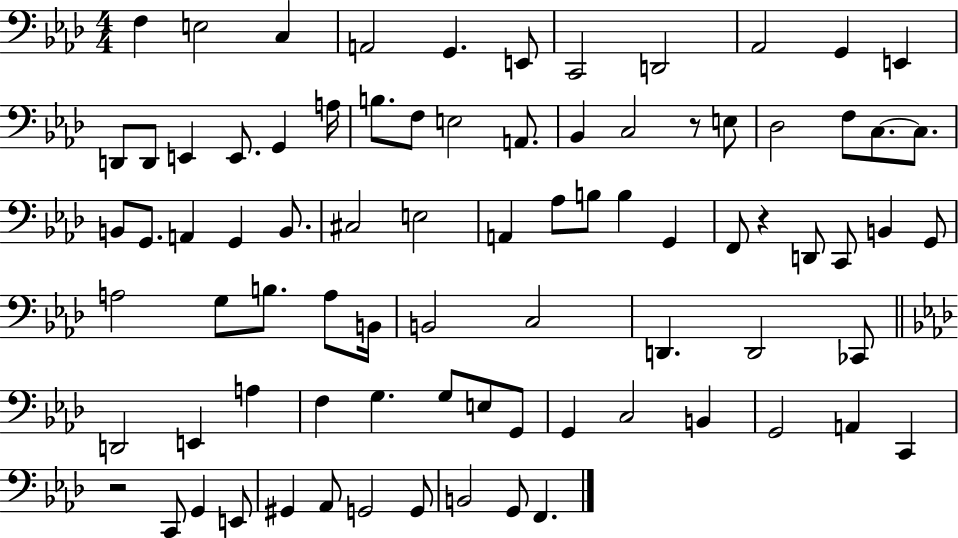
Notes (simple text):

F3/q E3/h C3/q A2/h G2/q. E2/e C2/h D2/h Ab2/h G2/q E2/q D2/e D2/e E2/q E2/e. G2/q A3/s B3/e. F3/e E3/h A2/e. Bb2/q C3/h R/e E3/e Db3/h F3/e C3/e. C3/e. B2/e G2/e. A2/q G2/q B2/e. C#3/h E3/h A2/q Ab3/e B3/e B3/q G2/q F2/e R/q D2/e C2/e B2/q G2/e A3/h G3/e B3/e. A3/e B2/s B2/h C3/h D2/q. D2/h Cb2/e D2/h E2/q A3/q F3/q G3/q. G3/e E3/e G2/e G2/q C3/h B2/q G2/h A2/q C2/q R/h C2/e G2/q E2/e G#2/q Ab2/e G2/h G2/e B2/h G2/e F2/q.